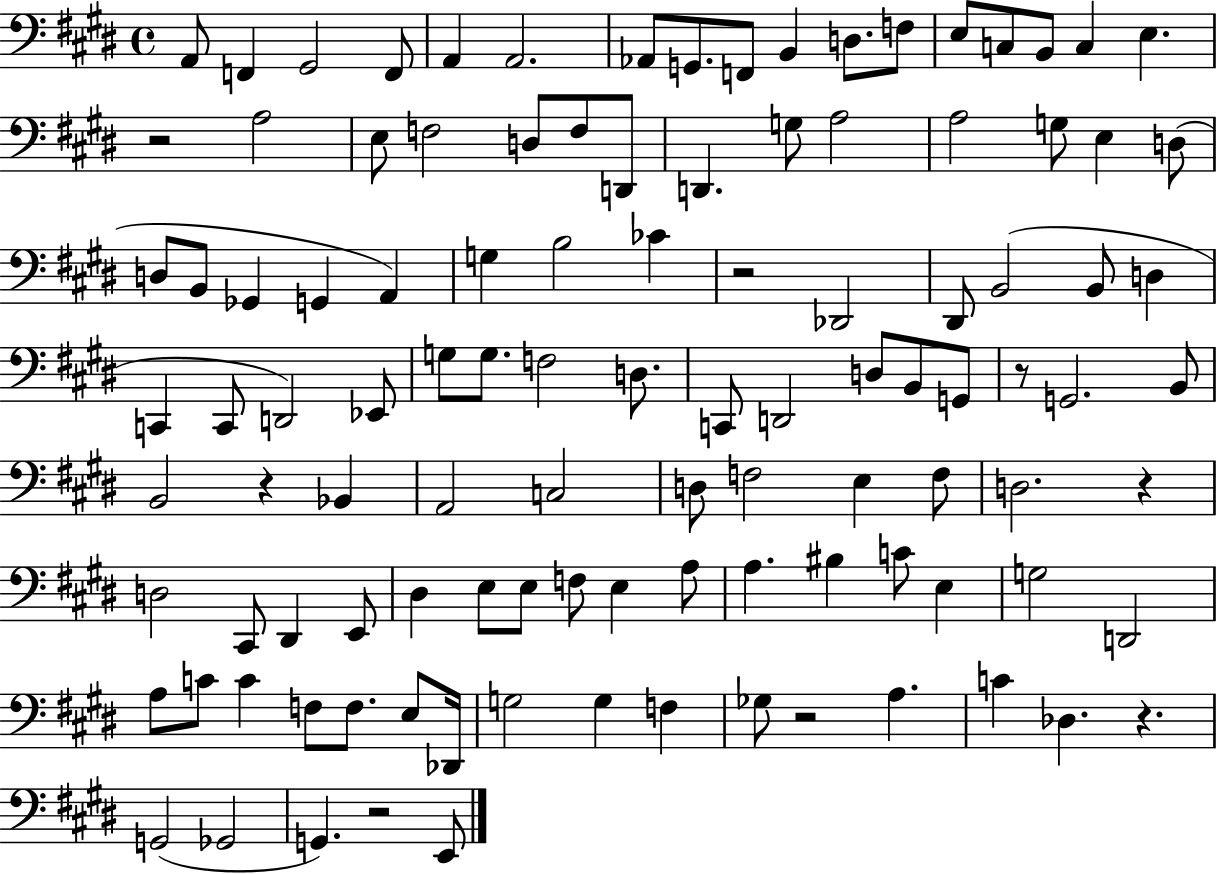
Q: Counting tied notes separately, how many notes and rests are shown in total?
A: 109